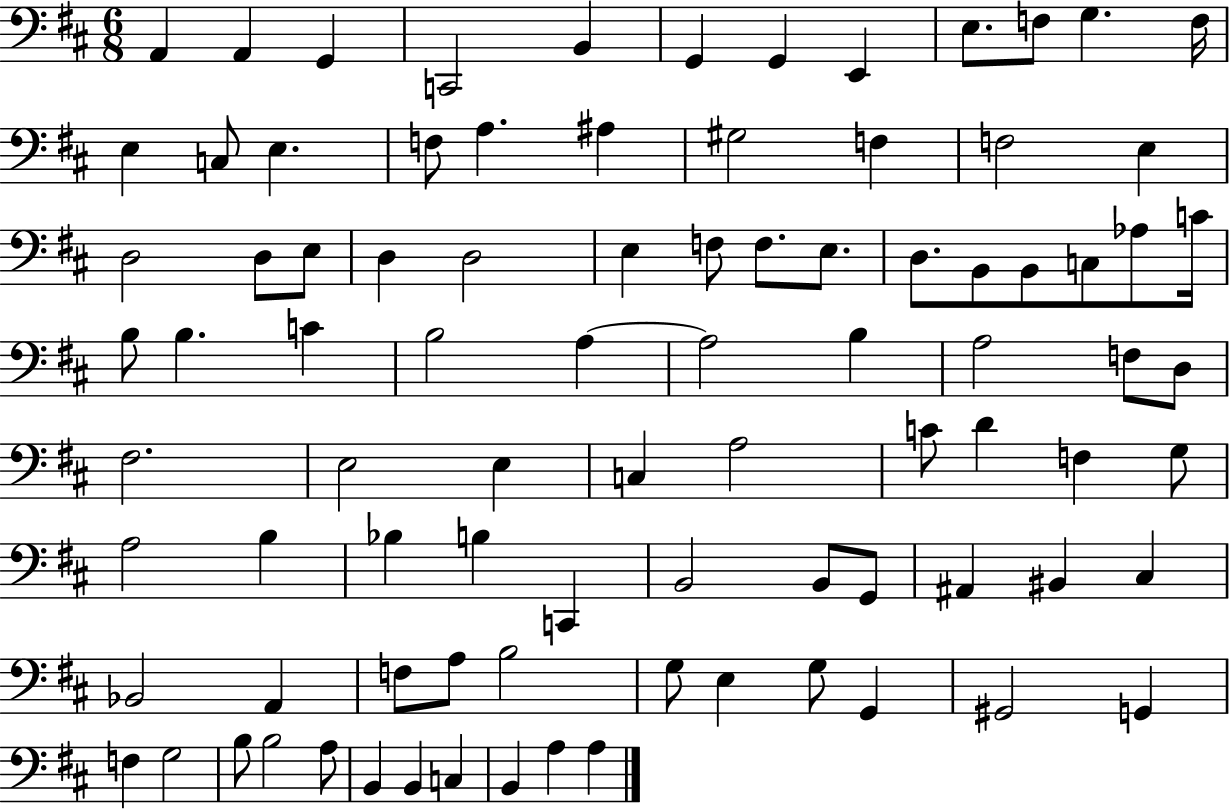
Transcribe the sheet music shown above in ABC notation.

X:1
T:
M:6/8
L:1/8
K:D clef=bass
A,,2 A,,2 G,,2 | =C,,4 B,,2 | G,,2 G,,2 E,,2 | E,3/2 =F, G,3 =F,/2 |
E,2 =C, E,3 | =F, A,3 ^A,2 | ^G,4 =F,2 | =F,4 E,2 |
D,4 D, E, | D,2 D,4 | E,2 =F, =F,3/2 E,3/2 | D,3/2 B,, B,, =C, _A, =C/2 |
B, B,3 =C2 | B,4 A,2- | A,4 B,2 | A,4 =F, D, |
F,6 | E,4 E,2 | =C,2 A,4 | =C D2 =F,2 G, |
A,4 B,2 | _B,2 =B,2 =C,,2 | B,,4 B,, G,, | ^A,,2 ^B,,2 C,2 |
_B,,4 A,,2 | =F, A, B,4 | G, E,2 G, G,,2 | ^G,,4 =G,,2 |
=F,2 G,4 | B, B,4 A, | B,,2 B,,2 =C,2 | B,,2 A,2 A,2 |]